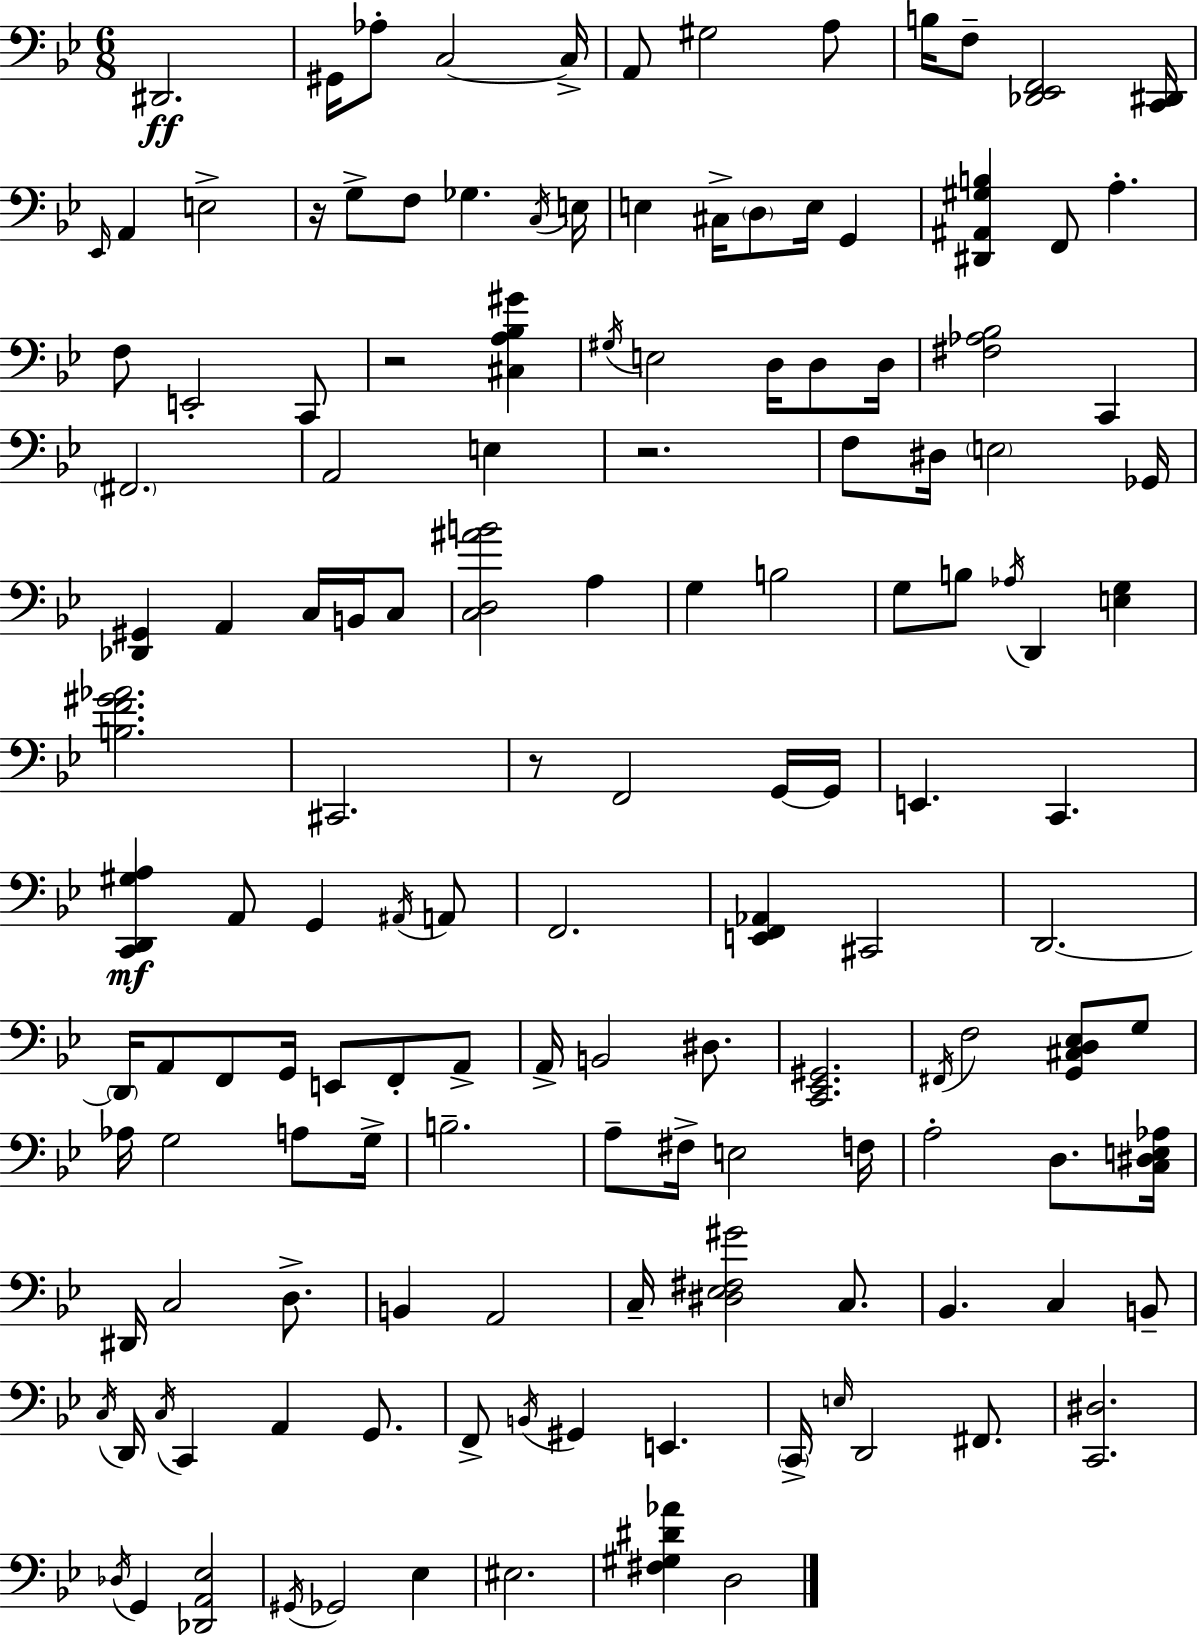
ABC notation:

X:1
T:
M:6/8
L:1/8
K:Gm clef=bass
!ff!^D,,6 | ^G,,/2 ._A, C,4- !accent!C,/2 | A,, ^G,4 A, | =B,/2 !tenuto!F, [_D,,E,,F,,]4 [C,,^D,,]/2 |
{E,,/2} A,,2 !accent!=E,4 | z/2 !accent!G, F, _G,3 {/C,/2} =E,/2 | =E,2 !accent!^C,/2 D, =E,/2 G,,2 | [^D,,^A,,^G,=B,]2 F,, .=A,3 |
F, .=E,,4 C,, | z4 [^C,A,B,^G]2 | {/^G,/2} =E,4 D,/2 D, D,/2 | [^F,_A,B,]4 C,,2 |
^F,,6 | A,,4 =E,2 | z6 | F, ^D,/2 =E,4 _G,,/2 |
[_D,,^G,,]2 A,,2 C,/2 =B,,/2 C, | [C,D,^A=B]4 =A,2 | G,2 =B,4 | G, =B, {/_A,/2} D,,2 [=E,G,]2 |
[=B,F^G_A]6 | ^C,,6 | z F,,4 G,,/2- G,,/2 | =E,,3 C,,3 |
!mf![C,,D,,^G,A,]2 A,, =G,,2 {/^A,,/2} =A,, | F,,6 | [=E,,F,,_A,,]2 ^C,,4 | D,,6- |
D,,/2 A,, F,, G,,/2 =E,, .F,, !accent!A,, | !accent!A,,/2 =B,,4 ^D,3/2 | [C,,E,,^G,,]6 | {/^F,,/2} =F,4 [G,,^C,D,E,] G, |
_A,/2 G,4 =A, !accent!G,/2 | !tenuto!=B,6 | !tenuto!A, !accent!^F,/2 =E,4 =F,/2 | .A,4 D,3/2 [C,^D,=E,_A,]/2 |
^D,,/2 C,4 !accent!=D,3/2 | =B,,2 A,,4 | !tenuto!C,/2 [^D,E,^F,^G]4 C,3/2 | B,,3 C,2 !tenuto!=B,, |
{/C,/2} D,,/2 {/C,/2} C,,2 A,,2 G,,3/2 | !accent!F,, {/=B,,/2} ^G,,2 =E,,3 | !accent!C,,/2 {=E,/2} D,,4 ^F,,3/2 | [C,,^D,]6 |
{/_D,/2} G,,2 [_D,,A,,E,]4 | {/^G,,/2} _G,,4 E,2 | ^E,6 | [^F,^G,^D_A]2 =D,4 |]